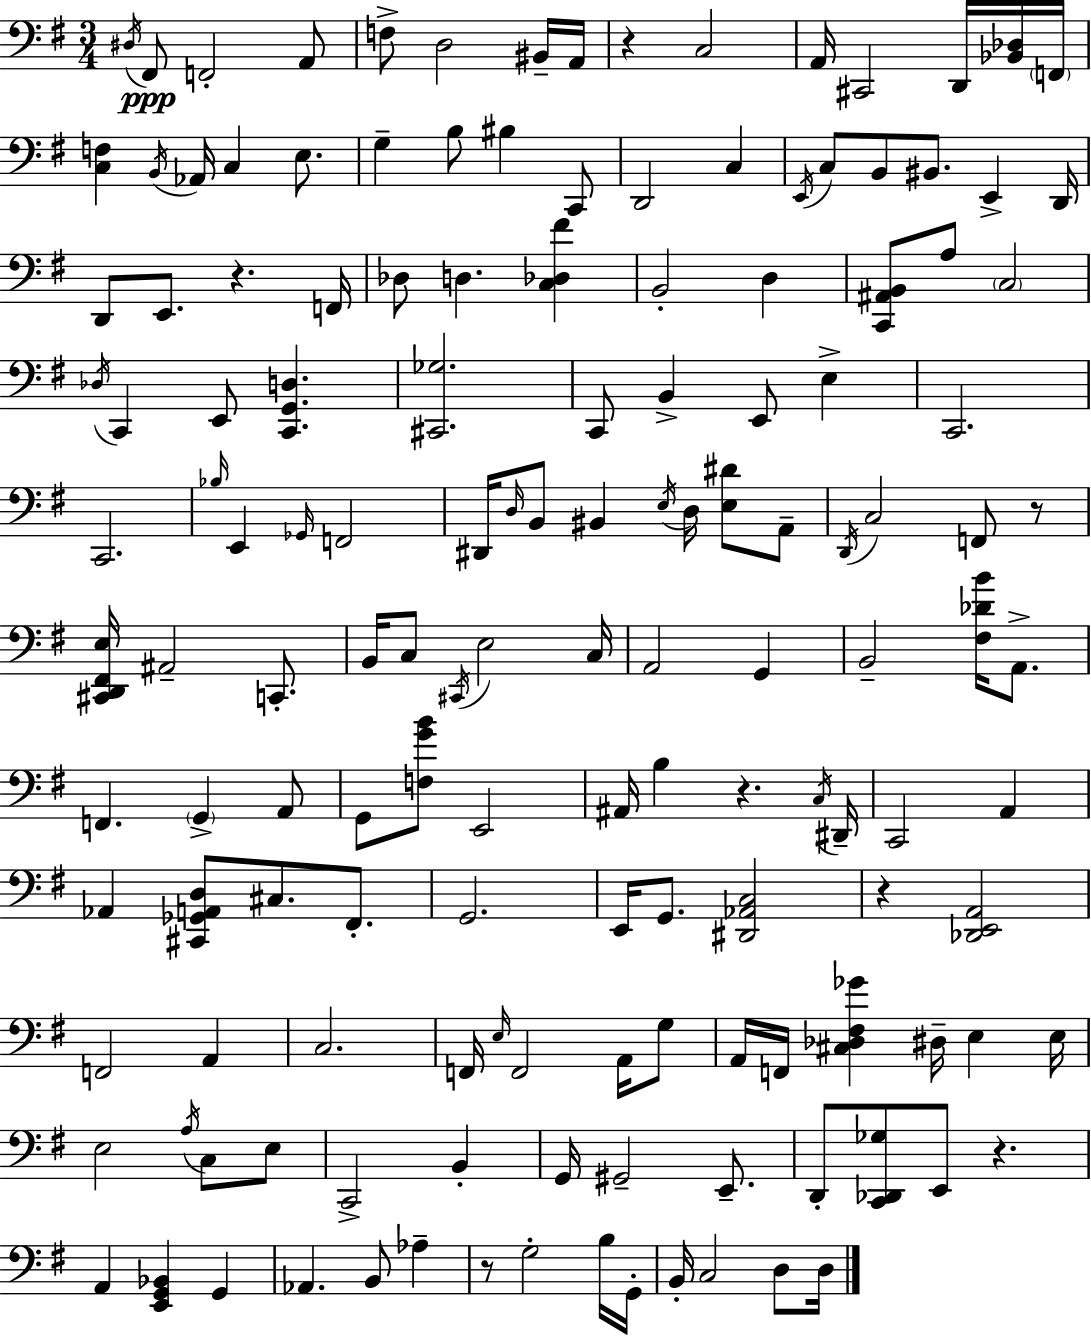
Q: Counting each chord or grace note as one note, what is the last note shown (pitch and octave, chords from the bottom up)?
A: D3